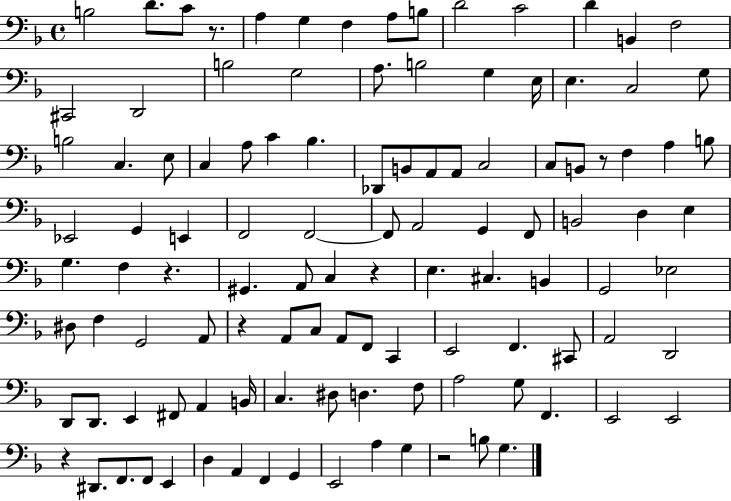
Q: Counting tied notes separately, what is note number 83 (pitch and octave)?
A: B2